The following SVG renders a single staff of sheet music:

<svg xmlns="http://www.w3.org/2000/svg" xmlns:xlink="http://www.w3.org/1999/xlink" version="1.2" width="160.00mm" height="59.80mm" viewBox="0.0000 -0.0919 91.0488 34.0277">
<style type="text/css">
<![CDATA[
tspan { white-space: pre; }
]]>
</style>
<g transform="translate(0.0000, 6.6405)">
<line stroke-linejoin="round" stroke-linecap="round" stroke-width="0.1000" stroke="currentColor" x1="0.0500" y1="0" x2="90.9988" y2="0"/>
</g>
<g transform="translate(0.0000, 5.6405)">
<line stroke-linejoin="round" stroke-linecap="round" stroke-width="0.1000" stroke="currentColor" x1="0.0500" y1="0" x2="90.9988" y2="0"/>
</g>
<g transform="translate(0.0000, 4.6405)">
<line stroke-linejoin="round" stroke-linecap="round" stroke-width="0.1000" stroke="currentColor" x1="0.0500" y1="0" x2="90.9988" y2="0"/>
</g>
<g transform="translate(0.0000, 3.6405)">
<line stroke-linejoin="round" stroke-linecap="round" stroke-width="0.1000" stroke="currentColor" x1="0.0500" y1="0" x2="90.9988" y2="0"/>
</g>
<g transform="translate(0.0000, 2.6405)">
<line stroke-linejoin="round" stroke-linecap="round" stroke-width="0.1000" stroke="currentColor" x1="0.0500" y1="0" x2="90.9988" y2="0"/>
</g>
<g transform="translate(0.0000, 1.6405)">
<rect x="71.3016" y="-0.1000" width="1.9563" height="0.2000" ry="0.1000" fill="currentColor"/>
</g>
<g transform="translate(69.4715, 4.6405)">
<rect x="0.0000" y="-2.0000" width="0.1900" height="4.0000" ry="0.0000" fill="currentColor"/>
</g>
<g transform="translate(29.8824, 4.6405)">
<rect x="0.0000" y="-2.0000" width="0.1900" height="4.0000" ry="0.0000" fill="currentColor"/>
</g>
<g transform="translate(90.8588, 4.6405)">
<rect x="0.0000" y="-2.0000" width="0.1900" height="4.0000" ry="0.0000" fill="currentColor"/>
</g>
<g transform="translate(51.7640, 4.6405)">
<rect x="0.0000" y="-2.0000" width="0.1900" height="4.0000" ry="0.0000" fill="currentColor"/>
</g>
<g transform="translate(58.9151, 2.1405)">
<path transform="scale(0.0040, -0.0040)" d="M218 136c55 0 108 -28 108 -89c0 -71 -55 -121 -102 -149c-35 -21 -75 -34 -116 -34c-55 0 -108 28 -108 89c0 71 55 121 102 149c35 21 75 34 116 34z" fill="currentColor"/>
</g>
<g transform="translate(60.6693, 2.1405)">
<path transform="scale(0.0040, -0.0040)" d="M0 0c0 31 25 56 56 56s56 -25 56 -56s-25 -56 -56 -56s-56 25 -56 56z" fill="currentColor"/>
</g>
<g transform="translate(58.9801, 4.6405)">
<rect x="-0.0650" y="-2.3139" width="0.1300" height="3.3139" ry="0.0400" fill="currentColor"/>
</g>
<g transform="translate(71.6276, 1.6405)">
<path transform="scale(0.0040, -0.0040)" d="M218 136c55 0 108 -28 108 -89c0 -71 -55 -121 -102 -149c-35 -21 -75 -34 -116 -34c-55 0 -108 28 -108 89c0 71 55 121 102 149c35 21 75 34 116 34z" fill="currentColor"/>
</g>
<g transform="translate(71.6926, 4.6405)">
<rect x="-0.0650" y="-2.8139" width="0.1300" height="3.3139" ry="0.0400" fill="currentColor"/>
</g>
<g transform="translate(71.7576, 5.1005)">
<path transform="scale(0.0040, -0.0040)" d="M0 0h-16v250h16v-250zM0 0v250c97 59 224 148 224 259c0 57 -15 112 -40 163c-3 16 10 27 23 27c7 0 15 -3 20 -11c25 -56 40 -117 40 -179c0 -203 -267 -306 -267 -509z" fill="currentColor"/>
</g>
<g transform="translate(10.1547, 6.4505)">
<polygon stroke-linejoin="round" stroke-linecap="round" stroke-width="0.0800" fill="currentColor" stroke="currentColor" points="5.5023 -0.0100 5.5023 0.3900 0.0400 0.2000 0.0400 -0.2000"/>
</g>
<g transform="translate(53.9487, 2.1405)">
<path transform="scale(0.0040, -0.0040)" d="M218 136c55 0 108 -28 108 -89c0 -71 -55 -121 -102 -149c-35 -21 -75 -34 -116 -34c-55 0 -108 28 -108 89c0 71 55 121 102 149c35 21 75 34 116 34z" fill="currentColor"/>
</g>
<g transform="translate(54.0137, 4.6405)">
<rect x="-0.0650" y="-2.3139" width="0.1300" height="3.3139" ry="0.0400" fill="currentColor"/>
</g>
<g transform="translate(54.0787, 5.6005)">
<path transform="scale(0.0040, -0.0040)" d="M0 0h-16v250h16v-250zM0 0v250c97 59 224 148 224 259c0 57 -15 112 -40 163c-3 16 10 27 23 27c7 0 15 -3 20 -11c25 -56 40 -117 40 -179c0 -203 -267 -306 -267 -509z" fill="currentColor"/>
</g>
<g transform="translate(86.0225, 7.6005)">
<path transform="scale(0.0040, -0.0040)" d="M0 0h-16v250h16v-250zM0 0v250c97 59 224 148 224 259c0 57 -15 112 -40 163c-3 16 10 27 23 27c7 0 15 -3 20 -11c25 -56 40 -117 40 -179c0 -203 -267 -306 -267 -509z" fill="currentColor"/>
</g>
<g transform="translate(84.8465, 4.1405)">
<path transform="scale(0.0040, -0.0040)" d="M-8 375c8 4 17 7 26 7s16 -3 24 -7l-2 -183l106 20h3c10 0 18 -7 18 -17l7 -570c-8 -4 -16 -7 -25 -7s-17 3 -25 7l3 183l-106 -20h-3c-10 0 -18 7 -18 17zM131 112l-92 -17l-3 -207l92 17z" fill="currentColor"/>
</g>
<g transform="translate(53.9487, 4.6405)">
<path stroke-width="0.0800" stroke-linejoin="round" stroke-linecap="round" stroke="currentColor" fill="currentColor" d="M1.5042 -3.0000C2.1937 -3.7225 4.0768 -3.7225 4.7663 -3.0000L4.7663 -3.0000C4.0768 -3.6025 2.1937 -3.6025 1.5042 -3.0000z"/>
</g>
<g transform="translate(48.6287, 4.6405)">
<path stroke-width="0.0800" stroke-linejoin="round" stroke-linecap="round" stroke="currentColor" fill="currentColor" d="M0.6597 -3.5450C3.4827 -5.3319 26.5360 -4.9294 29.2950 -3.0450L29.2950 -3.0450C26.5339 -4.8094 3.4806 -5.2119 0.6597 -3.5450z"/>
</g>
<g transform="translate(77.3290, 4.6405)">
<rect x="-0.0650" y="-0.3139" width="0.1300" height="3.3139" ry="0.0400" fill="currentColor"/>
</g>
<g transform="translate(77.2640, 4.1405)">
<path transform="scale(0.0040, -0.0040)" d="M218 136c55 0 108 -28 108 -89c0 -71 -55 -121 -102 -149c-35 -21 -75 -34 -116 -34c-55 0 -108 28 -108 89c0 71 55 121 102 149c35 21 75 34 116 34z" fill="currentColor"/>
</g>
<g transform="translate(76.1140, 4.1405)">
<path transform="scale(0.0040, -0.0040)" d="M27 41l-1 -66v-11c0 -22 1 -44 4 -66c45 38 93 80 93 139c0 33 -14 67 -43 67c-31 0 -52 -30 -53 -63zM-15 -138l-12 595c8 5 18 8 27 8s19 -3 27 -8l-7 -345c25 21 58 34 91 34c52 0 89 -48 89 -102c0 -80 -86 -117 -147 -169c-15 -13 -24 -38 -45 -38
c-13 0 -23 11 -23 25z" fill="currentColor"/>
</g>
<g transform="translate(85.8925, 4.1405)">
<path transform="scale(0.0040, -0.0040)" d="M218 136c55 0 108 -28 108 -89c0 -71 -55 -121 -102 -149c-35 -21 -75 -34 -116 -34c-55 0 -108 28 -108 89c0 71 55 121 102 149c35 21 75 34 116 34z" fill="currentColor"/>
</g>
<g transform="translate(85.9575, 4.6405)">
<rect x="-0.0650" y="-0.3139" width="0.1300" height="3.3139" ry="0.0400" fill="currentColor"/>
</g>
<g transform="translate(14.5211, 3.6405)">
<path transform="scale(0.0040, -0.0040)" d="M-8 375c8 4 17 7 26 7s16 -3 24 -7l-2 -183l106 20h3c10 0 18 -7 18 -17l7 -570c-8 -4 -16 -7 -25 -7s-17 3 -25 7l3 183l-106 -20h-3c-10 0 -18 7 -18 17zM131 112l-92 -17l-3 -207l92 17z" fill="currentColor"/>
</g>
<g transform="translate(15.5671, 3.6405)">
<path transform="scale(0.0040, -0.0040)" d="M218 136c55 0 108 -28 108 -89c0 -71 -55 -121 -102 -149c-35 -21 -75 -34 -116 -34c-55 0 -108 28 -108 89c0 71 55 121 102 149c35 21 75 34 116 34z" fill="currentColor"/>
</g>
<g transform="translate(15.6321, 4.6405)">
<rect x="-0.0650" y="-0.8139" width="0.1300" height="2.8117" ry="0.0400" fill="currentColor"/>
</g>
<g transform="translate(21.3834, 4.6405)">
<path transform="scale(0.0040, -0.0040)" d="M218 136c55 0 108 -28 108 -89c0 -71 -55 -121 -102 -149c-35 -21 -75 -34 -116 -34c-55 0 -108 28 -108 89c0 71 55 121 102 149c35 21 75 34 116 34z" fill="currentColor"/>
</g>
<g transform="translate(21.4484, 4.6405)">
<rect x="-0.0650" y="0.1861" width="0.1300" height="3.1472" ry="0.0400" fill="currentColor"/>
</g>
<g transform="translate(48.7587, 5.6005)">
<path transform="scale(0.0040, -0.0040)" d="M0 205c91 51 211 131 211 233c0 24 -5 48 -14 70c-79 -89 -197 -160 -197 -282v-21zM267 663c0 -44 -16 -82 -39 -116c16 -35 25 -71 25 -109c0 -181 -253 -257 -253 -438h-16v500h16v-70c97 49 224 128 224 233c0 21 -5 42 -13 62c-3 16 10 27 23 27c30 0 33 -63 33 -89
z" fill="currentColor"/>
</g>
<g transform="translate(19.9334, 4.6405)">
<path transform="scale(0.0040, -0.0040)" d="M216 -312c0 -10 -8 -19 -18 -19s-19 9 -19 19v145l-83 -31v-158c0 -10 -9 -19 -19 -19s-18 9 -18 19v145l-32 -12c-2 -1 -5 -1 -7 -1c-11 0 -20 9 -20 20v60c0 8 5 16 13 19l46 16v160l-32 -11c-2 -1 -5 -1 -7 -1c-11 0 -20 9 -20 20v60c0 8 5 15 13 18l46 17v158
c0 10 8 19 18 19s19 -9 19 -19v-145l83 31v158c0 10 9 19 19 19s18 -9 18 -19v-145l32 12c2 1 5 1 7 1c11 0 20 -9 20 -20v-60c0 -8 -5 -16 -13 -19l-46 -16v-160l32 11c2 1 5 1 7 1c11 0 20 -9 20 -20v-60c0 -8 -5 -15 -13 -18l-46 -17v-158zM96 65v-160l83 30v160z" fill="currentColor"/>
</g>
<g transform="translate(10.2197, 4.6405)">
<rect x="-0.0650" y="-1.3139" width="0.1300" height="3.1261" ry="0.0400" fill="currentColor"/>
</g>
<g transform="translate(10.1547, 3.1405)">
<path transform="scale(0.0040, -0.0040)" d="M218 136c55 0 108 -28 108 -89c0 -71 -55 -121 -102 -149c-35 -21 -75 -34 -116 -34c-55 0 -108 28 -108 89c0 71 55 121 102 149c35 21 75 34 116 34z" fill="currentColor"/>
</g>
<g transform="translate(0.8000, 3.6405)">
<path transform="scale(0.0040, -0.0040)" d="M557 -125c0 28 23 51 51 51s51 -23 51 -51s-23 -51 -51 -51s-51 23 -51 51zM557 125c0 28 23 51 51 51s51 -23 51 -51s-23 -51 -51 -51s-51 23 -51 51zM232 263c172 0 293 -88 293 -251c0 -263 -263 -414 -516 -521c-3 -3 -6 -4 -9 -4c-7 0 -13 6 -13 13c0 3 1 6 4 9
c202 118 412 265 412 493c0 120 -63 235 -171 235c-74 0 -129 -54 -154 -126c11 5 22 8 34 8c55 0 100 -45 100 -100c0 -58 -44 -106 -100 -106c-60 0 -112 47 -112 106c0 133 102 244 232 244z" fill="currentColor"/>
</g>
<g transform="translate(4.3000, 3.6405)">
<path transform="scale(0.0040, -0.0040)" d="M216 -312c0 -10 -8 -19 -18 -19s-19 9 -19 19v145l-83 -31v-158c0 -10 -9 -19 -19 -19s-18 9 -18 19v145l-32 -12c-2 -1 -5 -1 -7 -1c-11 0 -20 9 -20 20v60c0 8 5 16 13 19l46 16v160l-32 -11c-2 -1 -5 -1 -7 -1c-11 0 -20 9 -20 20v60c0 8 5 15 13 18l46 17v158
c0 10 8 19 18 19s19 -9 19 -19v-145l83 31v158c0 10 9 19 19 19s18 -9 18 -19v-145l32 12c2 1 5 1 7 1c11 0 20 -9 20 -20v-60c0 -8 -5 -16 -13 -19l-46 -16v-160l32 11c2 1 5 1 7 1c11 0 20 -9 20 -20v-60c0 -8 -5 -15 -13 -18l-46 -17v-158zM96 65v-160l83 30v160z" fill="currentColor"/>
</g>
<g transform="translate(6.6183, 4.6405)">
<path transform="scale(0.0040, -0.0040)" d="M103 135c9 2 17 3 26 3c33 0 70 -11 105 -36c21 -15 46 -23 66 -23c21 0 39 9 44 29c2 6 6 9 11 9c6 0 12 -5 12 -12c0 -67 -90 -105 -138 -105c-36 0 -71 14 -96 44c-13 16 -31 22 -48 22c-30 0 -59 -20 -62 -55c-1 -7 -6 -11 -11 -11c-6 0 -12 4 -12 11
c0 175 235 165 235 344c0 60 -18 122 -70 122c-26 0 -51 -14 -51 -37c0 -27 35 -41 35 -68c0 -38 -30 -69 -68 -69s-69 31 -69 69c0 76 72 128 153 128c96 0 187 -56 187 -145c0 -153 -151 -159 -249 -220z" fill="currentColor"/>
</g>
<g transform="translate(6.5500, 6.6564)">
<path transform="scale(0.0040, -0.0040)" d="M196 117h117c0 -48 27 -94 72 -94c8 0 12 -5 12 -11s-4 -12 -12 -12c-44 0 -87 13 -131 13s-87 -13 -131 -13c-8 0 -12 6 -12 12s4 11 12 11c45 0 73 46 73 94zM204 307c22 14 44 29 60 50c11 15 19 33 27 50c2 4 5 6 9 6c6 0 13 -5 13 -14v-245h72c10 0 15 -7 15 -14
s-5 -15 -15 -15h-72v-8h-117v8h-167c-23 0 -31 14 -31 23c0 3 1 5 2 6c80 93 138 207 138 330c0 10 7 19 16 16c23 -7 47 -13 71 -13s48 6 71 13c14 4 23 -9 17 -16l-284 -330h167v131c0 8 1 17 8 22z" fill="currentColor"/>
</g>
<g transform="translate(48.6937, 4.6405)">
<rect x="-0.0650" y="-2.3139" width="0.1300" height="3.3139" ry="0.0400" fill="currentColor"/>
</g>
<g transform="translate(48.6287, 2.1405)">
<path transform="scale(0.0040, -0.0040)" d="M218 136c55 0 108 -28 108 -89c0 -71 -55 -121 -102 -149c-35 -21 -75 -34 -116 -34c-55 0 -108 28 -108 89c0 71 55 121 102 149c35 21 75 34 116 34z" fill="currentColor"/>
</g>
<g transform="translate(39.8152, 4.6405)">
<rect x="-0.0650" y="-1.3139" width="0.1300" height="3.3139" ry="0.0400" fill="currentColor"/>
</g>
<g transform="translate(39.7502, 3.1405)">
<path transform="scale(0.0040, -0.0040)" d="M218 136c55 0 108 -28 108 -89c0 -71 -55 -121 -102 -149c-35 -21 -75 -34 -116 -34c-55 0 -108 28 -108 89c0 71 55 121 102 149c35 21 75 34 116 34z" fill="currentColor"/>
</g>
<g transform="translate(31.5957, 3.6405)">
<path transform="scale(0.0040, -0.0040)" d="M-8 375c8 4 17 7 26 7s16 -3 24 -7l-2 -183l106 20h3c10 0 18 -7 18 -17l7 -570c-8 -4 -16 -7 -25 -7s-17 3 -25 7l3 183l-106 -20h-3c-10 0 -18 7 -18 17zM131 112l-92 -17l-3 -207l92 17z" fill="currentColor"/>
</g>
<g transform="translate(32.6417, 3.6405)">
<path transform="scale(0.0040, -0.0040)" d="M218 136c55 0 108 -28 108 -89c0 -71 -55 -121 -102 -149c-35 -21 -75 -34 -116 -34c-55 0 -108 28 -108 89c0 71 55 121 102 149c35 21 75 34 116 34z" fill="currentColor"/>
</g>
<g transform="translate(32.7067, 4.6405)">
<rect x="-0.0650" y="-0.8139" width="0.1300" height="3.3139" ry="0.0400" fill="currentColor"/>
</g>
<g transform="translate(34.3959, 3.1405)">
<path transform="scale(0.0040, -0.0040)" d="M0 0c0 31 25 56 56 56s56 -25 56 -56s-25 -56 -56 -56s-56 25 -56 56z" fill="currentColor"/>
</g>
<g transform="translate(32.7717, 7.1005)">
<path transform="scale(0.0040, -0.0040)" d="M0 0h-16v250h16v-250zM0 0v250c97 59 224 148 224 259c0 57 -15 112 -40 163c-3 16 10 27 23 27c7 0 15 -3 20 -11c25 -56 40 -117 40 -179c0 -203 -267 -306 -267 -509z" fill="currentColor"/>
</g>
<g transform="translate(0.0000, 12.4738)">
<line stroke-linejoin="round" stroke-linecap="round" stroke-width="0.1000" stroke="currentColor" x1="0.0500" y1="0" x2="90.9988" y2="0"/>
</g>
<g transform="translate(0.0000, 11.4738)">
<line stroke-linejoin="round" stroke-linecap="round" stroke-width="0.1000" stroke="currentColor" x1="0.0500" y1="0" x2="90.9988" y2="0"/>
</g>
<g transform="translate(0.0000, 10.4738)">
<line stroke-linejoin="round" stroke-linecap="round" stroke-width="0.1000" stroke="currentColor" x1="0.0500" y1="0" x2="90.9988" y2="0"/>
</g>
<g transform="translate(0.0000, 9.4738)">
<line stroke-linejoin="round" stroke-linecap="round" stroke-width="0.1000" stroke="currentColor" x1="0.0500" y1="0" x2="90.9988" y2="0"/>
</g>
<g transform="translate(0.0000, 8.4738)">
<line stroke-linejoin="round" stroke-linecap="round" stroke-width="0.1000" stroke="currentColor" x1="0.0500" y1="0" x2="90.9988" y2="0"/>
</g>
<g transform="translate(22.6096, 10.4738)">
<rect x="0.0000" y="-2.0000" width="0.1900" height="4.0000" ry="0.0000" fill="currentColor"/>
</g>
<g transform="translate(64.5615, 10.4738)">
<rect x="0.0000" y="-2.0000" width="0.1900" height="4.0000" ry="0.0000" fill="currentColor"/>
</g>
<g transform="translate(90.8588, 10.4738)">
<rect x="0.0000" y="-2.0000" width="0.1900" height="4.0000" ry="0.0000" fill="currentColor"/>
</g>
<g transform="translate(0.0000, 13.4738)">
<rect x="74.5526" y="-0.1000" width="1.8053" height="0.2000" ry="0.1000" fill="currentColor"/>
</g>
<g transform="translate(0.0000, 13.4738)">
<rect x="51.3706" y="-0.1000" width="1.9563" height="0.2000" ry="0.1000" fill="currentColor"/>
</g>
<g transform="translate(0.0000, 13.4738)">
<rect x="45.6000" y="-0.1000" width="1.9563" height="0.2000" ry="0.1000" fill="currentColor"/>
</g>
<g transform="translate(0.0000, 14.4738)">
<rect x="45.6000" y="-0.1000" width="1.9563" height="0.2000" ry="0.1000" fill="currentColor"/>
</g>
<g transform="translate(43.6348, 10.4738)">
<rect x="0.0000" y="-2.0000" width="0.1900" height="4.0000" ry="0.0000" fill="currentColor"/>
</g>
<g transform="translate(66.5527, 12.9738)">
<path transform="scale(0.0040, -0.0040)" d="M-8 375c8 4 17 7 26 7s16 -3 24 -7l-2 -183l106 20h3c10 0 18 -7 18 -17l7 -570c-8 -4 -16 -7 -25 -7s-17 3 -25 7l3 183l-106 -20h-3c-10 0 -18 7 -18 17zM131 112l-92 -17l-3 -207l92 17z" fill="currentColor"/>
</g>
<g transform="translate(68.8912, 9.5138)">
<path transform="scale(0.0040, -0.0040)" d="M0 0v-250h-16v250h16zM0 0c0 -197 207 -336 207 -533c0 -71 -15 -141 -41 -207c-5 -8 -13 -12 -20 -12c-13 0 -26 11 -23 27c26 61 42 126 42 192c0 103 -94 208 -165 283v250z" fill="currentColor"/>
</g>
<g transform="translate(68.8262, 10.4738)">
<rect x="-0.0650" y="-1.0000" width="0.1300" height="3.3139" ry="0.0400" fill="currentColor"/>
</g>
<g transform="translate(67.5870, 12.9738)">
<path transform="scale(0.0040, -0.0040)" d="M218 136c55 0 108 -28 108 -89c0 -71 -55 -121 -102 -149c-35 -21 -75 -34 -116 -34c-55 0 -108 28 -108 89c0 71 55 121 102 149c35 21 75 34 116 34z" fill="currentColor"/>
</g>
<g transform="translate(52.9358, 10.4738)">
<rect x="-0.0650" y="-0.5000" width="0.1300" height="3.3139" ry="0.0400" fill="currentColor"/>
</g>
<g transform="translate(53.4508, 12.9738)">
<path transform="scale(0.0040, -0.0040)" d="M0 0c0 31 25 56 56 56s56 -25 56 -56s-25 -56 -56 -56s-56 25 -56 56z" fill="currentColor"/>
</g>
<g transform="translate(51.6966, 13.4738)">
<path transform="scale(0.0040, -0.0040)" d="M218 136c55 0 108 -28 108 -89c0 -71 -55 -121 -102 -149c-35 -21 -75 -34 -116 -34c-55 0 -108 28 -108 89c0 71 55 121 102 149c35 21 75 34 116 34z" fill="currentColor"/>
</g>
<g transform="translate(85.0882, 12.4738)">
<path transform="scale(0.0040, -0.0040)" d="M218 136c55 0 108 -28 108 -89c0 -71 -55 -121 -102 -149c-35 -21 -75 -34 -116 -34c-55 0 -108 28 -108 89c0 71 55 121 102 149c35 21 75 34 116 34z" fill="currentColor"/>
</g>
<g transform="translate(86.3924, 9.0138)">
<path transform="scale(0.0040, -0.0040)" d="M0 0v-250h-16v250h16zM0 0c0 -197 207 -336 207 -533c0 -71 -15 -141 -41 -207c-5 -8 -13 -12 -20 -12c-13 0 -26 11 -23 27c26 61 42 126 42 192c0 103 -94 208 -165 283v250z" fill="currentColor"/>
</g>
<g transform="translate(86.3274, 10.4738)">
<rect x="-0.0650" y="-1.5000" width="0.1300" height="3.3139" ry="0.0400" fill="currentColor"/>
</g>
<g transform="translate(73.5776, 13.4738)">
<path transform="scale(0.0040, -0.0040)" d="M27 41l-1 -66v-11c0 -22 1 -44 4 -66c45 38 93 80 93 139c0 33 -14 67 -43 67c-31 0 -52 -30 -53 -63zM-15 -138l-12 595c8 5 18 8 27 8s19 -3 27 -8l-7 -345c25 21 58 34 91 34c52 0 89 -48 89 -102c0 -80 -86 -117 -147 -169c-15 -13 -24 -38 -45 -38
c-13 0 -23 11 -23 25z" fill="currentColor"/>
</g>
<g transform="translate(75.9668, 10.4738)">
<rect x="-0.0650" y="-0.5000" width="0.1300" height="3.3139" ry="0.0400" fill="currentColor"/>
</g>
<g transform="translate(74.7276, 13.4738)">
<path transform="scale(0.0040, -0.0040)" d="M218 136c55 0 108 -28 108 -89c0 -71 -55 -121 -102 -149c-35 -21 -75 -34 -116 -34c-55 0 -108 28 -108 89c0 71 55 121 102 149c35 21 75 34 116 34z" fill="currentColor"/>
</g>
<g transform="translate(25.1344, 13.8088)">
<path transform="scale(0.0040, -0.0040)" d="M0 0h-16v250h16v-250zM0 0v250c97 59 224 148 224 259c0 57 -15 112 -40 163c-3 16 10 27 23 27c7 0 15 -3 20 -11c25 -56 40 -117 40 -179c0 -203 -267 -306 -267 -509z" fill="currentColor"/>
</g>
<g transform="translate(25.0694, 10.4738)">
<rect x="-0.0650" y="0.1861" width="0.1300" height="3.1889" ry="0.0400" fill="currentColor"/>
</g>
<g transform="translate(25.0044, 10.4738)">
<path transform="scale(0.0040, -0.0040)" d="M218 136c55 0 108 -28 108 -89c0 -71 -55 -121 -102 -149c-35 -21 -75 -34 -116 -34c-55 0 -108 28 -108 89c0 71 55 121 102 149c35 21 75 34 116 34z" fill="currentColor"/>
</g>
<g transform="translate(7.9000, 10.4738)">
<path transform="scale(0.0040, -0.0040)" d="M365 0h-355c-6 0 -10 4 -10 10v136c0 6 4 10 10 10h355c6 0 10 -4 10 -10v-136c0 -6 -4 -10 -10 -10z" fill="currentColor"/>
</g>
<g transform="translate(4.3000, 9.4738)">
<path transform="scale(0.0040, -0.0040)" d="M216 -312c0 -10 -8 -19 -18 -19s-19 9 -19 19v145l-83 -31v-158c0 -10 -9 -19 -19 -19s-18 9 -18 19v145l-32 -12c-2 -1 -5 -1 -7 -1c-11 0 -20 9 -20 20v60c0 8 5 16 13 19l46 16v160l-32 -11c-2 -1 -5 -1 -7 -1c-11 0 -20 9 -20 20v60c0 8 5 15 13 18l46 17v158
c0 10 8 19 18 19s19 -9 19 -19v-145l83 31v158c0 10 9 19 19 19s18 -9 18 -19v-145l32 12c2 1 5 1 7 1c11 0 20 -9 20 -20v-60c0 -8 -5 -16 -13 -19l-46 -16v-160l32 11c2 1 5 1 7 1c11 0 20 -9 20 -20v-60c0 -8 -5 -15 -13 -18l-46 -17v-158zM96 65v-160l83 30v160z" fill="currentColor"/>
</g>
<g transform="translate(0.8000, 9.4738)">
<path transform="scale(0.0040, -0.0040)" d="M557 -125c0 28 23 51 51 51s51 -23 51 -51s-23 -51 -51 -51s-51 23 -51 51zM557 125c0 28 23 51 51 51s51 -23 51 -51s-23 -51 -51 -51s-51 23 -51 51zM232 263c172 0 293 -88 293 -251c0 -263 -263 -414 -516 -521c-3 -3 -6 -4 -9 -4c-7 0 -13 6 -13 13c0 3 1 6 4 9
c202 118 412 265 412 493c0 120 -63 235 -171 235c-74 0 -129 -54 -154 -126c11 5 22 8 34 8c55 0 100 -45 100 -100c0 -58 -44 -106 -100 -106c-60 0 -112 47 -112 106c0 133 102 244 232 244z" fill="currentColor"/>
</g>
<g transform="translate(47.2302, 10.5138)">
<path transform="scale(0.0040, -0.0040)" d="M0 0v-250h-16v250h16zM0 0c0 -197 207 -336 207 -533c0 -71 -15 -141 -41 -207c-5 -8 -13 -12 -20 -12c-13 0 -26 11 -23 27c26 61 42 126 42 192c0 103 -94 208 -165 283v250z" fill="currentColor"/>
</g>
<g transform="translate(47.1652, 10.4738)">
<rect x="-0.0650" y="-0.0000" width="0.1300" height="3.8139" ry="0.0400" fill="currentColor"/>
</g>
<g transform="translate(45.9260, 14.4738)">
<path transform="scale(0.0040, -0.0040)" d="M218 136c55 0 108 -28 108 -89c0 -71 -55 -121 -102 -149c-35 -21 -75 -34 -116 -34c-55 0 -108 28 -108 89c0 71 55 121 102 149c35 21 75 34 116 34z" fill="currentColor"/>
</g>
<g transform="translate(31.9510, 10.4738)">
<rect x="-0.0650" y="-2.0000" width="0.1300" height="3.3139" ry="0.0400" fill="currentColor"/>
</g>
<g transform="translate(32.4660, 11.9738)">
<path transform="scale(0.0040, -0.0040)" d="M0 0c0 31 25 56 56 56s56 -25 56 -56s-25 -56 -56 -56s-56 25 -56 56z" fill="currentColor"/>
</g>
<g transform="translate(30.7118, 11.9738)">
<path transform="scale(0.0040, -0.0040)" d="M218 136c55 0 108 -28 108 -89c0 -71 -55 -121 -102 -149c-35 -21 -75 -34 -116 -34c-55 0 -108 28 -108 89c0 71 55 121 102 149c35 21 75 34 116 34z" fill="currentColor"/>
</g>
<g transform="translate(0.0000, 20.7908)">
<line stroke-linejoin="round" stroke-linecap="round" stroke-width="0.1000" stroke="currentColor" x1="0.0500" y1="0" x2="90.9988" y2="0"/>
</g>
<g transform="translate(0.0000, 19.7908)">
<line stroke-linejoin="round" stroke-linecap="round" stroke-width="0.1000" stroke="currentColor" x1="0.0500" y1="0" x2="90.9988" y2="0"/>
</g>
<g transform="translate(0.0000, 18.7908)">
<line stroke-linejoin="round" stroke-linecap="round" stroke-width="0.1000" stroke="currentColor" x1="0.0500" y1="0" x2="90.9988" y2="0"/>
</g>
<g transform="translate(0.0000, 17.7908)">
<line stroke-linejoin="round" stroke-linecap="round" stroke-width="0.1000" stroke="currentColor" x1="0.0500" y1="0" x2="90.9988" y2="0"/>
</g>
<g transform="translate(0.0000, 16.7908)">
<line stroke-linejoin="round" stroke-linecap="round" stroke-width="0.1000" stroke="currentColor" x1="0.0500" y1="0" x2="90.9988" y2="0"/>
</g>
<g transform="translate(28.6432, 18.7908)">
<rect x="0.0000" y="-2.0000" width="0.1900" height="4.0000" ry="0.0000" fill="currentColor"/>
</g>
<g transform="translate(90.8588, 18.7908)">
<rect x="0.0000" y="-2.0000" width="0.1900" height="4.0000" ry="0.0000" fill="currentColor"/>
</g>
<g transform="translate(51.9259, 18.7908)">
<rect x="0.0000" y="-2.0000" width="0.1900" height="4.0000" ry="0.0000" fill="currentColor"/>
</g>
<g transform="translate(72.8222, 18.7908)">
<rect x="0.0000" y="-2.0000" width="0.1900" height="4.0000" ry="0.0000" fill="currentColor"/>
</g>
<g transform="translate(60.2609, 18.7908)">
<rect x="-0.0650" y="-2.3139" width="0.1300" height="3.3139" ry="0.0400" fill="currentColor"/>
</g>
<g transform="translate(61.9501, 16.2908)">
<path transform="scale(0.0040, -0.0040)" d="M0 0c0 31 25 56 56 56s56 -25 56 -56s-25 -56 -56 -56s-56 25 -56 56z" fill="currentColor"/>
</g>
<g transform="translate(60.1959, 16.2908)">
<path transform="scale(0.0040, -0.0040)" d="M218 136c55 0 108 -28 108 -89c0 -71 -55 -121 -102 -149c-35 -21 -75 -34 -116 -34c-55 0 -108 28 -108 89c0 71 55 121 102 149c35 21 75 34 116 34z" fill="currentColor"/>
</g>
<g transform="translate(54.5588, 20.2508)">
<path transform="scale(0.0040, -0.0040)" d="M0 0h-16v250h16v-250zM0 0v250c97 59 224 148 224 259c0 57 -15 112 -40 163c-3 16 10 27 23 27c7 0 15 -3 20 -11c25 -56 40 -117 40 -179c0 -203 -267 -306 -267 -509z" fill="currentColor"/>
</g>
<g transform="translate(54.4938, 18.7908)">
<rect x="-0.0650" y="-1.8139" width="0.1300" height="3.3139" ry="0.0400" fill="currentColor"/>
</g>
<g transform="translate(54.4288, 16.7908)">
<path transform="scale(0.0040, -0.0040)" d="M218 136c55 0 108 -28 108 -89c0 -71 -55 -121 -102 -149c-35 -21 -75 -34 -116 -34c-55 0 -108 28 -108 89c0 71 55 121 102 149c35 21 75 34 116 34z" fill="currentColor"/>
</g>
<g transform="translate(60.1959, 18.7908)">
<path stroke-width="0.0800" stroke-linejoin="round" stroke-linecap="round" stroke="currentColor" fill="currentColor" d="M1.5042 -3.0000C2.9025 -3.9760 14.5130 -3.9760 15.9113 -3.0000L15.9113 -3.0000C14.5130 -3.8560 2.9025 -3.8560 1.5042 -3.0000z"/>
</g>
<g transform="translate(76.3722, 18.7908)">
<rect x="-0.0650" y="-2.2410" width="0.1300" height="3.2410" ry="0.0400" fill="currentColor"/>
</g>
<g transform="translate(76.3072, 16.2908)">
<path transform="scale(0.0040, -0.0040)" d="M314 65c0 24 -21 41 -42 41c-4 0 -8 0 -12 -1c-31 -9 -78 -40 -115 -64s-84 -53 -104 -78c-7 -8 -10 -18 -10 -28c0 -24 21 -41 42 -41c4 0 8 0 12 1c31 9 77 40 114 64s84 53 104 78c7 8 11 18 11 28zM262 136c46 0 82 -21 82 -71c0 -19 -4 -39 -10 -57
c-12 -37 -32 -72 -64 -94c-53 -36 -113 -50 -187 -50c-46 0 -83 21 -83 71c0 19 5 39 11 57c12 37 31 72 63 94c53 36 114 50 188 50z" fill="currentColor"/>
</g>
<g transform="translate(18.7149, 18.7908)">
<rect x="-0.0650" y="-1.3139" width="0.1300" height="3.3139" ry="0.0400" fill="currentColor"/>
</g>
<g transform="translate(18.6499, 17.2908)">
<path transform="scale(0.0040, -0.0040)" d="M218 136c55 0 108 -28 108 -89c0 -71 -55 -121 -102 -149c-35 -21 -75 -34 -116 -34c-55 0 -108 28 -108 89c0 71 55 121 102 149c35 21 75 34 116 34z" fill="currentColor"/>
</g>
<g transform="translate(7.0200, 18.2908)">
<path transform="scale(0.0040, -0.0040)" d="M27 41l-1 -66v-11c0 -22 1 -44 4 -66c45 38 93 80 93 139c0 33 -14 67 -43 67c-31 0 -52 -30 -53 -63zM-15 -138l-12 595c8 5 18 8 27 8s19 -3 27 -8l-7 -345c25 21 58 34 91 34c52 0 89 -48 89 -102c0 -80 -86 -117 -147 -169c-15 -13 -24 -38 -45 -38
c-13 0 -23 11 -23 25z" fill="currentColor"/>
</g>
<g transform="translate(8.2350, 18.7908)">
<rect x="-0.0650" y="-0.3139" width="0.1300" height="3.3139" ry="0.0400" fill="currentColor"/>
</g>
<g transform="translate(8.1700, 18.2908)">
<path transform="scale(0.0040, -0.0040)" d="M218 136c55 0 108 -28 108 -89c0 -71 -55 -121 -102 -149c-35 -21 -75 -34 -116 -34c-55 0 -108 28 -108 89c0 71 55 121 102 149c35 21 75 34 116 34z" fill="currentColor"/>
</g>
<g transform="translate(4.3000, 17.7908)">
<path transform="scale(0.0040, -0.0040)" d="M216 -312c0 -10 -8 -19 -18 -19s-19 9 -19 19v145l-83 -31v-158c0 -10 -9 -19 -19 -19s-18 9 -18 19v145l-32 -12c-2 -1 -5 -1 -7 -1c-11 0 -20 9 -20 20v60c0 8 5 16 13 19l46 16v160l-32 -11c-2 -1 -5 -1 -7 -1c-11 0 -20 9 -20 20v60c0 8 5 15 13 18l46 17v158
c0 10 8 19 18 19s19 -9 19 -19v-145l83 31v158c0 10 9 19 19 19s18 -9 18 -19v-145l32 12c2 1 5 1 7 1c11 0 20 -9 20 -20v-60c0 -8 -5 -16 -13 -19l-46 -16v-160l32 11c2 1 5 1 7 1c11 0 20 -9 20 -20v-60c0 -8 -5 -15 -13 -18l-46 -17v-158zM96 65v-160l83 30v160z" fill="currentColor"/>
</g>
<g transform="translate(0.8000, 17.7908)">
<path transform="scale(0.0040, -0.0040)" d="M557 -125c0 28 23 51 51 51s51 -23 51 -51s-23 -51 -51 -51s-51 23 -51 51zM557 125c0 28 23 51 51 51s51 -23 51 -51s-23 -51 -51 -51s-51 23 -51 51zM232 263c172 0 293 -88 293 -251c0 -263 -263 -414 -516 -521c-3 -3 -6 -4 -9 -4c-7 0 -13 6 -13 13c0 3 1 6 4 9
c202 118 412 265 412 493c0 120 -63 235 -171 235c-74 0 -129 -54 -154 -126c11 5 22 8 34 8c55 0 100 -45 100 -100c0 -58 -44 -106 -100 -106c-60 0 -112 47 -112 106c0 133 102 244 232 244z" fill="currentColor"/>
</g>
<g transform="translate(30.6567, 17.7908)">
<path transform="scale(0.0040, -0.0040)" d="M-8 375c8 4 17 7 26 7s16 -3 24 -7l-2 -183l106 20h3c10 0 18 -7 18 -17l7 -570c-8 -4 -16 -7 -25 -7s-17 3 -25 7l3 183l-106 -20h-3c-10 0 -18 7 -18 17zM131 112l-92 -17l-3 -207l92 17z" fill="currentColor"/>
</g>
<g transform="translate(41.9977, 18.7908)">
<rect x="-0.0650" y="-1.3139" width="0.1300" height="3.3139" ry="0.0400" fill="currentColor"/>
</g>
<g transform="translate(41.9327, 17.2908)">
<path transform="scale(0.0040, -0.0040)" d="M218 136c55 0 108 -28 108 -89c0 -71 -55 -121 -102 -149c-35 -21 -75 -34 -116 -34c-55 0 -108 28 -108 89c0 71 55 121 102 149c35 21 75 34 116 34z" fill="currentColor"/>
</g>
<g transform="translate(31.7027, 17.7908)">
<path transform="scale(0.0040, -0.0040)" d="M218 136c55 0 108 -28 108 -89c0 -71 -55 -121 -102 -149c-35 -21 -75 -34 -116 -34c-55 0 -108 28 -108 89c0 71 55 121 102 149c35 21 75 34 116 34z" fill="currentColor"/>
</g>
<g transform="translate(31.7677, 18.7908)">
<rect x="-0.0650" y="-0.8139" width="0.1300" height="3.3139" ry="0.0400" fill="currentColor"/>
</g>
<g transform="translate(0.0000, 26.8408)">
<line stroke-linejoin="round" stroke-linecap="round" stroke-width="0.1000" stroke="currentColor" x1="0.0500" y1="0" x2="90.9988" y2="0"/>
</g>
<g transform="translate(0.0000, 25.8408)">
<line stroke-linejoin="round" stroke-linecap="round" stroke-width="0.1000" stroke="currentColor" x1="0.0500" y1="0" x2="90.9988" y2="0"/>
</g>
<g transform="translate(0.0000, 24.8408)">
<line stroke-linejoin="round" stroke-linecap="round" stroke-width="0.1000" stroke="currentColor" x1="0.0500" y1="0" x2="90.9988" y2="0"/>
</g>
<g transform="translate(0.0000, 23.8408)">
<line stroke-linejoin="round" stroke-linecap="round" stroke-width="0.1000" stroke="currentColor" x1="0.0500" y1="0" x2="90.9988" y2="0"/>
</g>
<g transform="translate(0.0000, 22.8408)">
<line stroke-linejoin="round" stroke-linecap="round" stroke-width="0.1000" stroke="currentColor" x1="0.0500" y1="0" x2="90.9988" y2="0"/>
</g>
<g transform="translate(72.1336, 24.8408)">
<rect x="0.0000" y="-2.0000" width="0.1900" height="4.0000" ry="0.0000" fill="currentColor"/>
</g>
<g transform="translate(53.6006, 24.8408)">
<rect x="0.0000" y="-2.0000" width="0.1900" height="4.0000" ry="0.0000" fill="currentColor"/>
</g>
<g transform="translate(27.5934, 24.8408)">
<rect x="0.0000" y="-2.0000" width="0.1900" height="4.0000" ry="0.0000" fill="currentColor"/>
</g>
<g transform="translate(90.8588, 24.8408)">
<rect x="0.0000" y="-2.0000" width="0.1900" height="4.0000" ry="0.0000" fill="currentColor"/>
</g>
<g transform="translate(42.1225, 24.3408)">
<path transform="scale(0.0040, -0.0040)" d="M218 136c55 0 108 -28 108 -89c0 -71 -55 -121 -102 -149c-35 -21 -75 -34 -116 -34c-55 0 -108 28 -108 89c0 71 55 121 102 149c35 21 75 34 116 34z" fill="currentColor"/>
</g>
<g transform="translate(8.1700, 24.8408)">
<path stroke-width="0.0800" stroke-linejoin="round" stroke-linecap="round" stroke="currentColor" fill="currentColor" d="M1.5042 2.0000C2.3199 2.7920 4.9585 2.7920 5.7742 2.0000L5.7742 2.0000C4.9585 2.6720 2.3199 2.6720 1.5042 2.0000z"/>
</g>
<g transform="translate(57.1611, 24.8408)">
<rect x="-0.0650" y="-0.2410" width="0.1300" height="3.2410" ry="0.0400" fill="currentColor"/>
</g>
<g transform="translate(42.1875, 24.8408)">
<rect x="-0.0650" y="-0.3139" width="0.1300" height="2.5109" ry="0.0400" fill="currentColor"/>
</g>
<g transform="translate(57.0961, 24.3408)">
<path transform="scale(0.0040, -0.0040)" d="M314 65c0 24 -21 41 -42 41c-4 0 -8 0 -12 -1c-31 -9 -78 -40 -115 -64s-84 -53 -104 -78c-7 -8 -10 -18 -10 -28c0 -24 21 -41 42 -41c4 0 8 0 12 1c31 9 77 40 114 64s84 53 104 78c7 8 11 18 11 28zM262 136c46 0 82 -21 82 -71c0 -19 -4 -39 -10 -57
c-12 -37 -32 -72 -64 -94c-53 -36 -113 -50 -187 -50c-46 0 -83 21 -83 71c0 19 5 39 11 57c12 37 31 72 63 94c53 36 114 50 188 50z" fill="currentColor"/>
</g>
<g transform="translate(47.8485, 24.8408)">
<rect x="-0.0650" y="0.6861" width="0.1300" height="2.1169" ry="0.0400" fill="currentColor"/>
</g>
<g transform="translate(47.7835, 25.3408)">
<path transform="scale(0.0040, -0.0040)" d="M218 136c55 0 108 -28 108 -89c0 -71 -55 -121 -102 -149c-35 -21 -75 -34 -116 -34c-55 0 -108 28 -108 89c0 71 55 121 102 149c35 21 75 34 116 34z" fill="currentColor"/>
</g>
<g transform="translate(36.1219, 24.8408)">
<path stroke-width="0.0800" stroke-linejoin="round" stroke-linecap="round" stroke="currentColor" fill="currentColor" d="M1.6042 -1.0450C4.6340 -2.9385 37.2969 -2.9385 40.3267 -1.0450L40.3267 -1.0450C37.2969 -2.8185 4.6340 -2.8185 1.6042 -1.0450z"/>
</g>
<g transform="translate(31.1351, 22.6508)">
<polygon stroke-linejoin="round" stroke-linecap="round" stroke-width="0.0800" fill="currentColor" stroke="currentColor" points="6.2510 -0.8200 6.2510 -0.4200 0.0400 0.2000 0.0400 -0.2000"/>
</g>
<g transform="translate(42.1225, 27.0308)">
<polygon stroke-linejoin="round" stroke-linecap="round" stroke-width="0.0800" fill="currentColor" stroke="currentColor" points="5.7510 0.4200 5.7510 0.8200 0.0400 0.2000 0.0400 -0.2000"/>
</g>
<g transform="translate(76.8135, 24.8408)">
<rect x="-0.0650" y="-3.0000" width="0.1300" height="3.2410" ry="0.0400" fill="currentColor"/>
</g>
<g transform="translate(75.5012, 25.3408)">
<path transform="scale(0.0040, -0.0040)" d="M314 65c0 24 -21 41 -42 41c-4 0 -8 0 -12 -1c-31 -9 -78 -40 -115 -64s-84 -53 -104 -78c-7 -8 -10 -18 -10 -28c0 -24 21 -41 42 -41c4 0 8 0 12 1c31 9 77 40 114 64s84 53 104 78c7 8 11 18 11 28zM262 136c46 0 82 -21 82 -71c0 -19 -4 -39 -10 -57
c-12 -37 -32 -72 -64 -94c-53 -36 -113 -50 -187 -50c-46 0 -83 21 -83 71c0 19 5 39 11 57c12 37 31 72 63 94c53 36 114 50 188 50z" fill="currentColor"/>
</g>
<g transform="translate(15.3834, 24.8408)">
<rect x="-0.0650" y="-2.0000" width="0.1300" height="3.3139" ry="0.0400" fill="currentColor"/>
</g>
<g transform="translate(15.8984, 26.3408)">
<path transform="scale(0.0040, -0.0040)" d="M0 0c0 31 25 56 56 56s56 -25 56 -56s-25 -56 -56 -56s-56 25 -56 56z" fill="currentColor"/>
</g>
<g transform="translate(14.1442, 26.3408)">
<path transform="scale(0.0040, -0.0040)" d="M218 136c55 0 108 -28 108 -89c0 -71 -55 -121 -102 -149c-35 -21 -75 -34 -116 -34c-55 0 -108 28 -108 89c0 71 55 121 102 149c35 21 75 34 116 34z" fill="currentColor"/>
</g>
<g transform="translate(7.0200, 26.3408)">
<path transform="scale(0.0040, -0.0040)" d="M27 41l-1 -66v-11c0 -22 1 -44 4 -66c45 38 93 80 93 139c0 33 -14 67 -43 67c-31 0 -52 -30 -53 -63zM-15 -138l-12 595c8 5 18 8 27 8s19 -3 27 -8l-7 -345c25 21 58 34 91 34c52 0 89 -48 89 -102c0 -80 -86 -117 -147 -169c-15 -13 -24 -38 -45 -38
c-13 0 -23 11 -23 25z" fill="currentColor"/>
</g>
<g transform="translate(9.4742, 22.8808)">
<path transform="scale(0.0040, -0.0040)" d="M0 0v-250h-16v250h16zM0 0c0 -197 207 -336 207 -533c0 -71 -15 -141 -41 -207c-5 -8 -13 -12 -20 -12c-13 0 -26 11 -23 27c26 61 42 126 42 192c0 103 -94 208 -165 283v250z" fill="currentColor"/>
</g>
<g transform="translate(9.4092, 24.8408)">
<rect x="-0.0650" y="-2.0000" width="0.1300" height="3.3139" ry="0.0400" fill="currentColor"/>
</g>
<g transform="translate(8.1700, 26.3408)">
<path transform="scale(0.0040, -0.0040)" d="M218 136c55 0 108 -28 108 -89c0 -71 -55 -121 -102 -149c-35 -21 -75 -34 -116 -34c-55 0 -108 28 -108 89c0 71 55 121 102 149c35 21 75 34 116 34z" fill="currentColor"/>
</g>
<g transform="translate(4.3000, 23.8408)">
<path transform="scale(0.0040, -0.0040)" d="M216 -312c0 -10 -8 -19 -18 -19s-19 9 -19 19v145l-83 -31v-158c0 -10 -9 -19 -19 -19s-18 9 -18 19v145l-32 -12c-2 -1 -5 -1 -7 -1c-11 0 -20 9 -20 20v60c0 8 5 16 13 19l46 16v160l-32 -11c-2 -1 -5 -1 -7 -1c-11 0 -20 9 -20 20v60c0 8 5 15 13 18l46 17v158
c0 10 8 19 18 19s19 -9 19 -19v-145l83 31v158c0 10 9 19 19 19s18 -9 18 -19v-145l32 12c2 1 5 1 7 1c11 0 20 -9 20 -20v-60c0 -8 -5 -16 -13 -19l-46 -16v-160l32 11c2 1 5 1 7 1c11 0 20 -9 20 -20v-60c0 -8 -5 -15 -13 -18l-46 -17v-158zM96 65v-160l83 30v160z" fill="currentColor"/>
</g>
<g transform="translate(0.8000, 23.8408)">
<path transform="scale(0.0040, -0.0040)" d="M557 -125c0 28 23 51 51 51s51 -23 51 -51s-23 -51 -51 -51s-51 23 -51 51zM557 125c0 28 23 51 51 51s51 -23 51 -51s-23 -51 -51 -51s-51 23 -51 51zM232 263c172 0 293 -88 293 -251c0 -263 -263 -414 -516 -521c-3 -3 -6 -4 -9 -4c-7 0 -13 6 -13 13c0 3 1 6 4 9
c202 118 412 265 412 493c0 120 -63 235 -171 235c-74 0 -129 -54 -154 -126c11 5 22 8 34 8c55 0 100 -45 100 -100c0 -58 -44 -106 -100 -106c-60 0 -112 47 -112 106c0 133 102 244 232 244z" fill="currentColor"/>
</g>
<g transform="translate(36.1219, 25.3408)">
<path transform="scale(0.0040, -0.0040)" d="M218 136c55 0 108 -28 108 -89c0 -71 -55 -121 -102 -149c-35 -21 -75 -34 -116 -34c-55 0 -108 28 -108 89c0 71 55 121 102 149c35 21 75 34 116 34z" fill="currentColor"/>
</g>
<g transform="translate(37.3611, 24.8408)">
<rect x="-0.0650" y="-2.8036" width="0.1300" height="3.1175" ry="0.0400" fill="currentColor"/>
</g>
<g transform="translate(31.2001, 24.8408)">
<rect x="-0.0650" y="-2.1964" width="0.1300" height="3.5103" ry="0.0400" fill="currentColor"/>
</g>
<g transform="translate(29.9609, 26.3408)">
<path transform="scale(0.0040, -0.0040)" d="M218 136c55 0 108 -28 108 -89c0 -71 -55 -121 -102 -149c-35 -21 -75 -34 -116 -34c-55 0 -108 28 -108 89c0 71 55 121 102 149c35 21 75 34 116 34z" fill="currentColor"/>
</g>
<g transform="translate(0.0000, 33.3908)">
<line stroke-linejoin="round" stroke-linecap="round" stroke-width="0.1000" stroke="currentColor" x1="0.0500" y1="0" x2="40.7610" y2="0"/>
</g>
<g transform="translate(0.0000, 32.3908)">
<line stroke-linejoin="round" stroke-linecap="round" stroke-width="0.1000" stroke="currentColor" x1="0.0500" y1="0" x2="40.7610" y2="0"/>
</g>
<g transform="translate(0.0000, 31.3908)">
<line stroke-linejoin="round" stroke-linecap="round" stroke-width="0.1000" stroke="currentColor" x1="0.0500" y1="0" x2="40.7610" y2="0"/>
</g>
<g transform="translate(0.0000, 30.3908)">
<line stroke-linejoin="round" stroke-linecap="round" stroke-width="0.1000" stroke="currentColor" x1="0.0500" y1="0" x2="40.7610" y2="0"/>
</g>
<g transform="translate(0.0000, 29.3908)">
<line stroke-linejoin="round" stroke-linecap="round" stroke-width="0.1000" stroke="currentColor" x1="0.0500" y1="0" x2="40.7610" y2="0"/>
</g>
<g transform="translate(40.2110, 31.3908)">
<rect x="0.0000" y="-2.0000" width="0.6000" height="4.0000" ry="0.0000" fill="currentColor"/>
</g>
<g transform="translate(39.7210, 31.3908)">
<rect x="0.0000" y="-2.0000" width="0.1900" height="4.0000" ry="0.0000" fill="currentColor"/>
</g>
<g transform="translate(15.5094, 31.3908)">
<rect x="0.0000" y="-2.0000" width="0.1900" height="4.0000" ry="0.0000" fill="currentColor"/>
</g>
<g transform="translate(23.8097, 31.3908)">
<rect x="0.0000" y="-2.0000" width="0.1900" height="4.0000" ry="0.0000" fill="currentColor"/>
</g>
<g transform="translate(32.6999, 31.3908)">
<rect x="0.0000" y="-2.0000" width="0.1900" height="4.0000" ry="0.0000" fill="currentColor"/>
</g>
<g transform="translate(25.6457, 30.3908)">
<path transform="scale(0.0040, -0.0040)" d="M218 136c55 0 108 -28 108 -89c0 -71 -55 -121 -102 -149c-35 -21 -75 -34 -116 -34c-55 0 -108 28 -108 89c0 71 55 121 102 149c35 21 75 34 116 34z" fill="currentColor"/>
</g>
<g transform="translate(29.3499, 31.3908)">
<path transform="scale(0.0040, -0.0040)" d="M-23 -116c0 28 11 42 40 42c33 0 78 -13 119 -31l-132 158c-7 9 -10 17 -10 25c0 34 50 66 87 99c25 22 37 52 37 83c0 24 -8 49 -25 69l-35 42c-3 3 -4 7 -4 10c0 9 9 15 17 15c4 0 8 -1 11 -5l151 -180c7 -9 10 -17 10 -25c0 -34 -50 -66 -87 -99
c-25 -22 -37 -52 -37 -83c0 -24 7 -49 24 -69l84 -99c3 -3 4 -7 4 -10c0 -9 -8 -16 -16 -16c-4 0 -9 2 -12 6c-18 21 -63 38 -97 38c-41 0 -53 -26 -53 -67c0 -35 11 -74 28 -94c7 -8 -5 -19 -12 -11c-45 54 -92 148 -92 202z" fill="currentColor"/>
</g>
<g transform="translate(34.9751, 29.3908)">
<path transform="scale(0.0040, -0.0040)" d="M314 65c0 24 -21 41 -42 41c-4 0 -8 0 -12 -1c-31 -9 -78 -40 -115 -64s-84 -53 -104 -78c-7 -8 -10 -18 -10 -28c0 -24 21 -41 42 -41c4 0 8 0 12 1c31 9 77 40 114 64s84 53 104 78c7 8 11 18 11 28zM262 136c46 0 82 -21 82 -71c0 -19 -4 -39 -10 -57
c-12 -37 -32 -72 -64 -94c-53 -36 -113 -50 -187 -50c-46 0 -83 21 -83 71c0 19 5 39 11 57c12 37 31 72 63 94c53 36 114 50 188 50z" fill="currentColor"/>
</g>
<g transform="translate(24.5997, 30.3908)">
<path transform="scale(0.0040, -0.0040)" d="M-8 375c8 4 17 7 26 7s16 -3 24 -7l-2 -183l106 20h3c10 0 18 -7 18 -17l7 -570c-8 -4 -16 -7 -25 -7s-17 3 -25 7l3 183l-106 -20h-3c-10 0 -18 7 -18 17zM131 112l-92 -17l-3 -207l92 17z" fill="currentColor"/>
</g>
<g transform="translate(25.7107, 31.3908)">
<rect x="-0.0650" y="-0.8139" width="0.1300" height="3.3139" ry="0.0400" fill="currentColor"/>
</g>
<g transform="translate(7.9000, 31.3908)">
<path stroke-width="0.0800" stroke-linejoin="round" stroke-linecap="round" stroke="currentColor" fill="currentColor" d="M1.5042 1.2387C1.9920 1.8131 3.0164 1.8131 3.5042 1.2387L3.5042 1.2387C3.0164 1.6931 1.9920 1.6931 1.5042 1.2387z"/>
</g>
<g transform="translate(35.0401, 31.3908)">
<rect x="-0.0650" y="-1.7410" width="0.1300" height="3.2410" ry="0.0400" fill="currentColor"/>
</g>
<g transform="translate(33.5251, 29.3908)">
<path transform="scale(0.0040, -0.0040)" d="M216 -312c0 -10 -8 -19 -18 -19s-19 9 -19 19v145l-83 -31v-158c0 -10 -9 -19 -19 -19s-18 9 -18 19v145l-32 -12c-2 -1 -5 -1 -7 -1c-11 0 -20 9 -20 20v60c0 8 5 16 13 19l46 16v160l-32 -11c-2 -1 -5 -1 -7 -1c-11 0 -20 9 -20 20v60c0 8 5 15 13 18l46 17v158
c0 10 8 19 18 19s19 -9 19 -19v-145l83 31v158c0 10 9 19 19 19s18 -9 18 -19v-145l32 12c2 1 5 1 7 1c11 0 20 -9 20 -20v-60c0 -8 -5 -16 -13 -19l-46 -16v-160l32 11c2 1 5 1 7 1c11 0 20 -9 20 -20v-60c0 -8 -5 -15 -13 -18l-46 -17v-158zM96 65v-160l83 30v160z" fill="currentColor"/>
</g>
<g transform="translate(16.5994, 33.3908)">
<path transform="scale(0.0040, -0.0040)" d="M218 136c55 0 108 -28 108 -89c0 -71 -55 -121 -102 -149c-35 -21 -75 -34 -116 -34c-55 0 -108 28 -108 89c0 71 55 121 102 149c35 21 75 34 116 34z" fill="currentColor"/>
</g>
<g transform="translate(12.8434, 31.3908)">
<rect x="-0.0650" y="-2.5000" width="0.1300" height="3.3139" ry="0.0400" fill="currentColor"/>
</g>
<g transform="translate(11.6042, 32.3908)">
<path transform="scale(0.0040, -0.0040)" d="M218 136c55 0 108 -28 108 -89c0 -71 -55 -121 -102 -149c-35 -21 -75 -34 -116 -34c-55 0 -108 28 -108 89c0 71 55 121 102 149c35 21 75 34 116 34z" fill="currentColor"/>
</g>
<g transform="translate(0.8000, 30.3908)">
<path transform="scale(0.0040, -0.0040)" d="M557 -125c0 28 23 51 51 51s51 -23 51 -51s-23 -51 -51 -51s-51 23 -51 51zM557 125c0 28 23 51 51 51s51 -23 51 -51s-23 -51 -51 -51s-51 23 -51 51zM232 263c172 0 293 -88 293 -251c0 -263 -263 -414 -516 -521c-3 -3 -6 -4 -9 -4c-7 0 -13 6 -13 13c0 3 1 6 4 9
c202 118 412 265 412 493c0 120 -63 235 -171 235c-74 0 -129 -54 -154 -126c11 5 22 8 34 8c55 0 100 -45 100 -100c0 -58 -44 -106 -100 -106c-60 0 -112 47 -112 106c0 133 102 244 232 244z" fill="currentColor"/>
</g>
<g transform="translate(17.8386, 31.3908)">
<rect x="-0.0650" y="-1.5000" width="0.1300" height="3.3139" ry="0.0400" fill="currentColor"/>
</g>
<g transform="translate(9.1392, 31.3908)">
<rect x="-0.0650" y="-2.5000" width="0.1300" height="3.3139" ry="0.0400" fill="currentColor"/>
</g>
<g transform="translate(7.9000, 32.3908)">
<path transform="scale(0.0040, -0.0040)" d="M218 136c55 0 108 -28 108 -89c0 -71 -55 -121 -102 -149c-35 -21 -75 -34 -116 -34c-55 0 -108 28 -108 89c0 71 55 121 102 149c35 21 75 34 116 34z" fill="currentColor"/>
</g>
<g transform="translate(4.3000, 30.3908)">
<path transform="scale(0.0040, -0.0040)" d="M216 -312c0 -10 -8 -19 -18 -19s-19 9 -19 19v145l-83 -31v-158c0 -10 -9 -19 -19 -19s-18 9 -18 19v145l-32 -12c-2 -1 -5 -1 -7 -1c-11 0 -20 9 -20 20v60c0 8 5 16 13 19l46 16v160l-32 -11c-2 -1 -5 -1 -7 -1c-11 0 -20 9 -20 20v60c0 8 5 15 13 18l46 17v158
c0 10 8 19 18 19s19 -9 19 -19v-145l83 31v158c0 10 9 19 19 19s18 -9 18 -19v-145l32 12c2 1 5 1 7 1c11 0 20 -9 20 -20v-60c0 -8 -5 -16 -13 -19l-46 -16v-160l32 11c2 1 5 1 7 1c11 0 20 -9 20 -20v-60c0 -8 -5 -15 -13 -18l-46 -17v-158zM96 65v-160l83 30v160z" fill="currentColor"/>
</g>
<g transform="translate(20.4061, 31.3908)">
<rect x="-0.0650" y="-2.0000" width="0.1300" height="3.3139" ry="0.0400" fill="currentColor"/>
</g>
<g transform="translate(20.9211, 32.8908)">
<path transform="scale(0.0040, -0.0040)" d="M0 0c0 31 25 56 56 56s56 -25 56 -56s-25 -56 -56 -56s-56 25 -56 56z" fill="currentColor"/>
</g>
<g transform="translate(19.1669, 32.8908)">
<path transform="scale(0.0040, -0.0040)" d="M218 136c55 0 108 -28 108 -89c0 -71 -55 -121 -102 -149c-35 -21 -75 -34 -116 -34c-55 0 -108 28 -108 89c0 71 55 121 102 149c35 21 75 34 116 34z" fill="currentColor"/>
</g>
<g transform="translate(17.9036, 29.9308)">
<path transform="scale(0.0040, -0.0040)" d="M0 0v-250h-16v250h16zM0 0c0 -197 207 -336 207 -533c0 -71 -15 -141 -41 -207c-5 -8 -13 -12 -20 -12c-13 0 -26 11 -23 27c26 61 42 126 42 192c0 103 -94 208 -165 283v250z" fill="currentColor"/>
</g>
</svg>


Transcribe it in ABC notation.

X:1
T:
M:2/4
L:1/8
K:G clef=bass
G, =F, ^D,2 | =F,3/2 G,2 (B,/2 | B,- B,3 | C _E,2) =E, |
z4 | D, A,,3 | C,, E,,3 | =F,, _E,,2 G,, |
_E,2 G,2 | =F,2 G,2 | A, B,3- | B,4 |
_A,,- _A,,3 | A,, (C, E, C, | E,4 | C,4) |
B,,2- B,,2 | G,, A,,3 | =F,2 z2 | ^A,4 |]